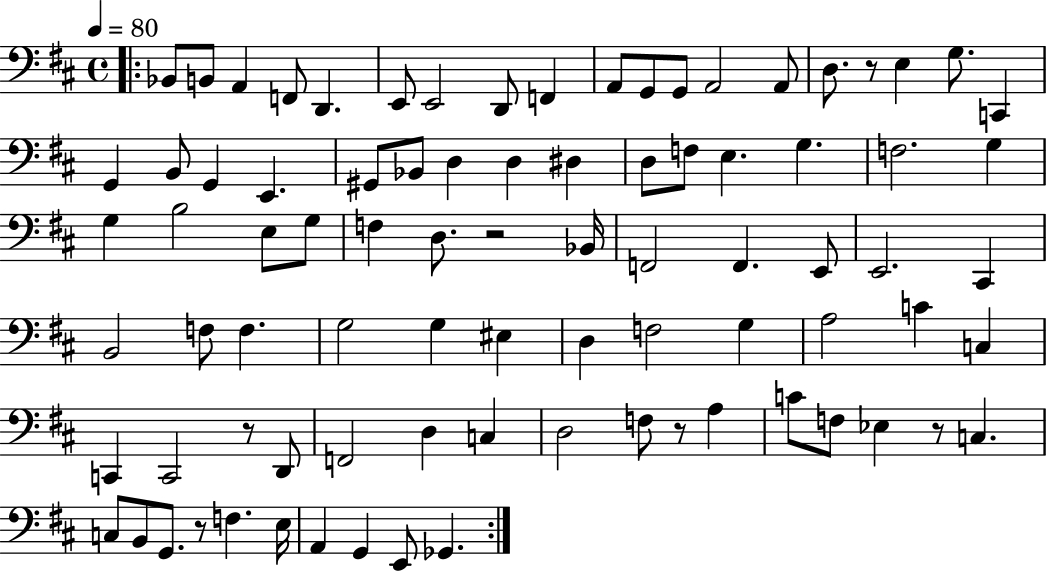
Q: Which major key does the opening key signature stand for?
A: D major